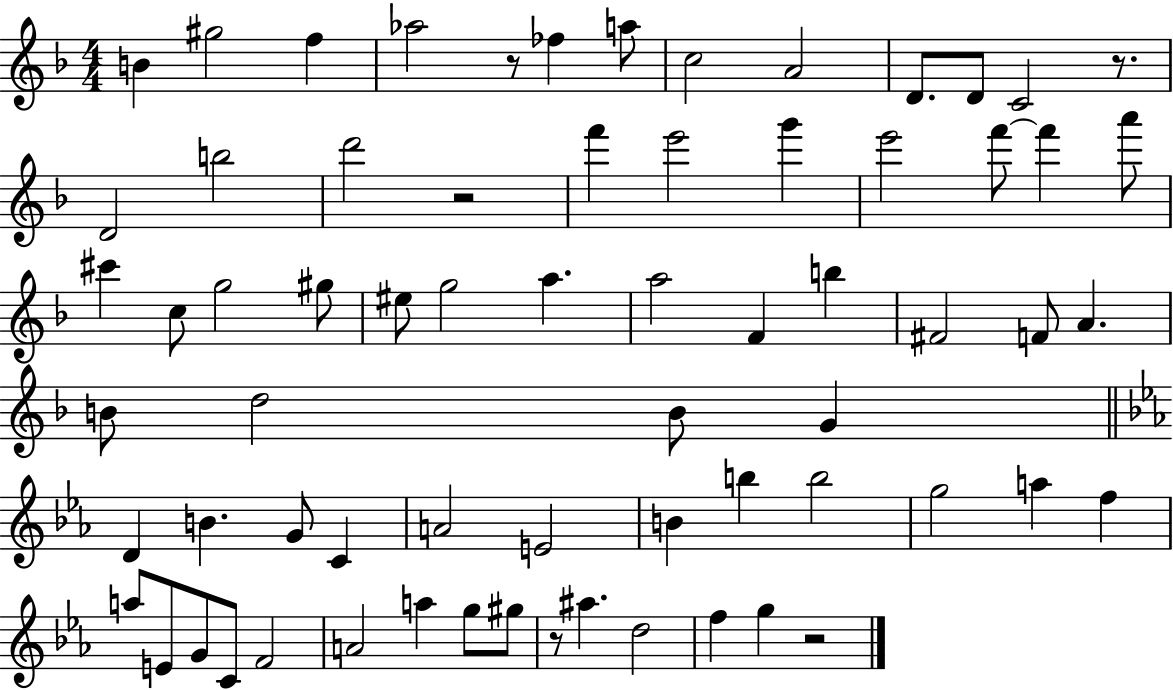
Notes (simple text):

B4/q G#5/h F5/q Ab5/h R/e Fb5/q A5/e C5/h A4/h D4/e. D4/e C4/h R/e. D4/h B5/h D6/h R/h F6/q E6/h G6/q E6/h F6/e F6/q A6/e C#6/q C5/e G5/h G#5/e E#5/e G5/h A5/q. A5/h F4/q B5/q F#4/h F4/e A4/q. B4/e D5/h B4/e G4/q D4/q B4/q. G4/e C4/q A4/h E4/h B4/q B5/q B5/h G5/h A5/q F5/q A5/e E4/e G4/e C4/e F4/h A4/h A5/q G5/e G#5/e R/e A#5/q. D5/h F5/q G5/q R/h